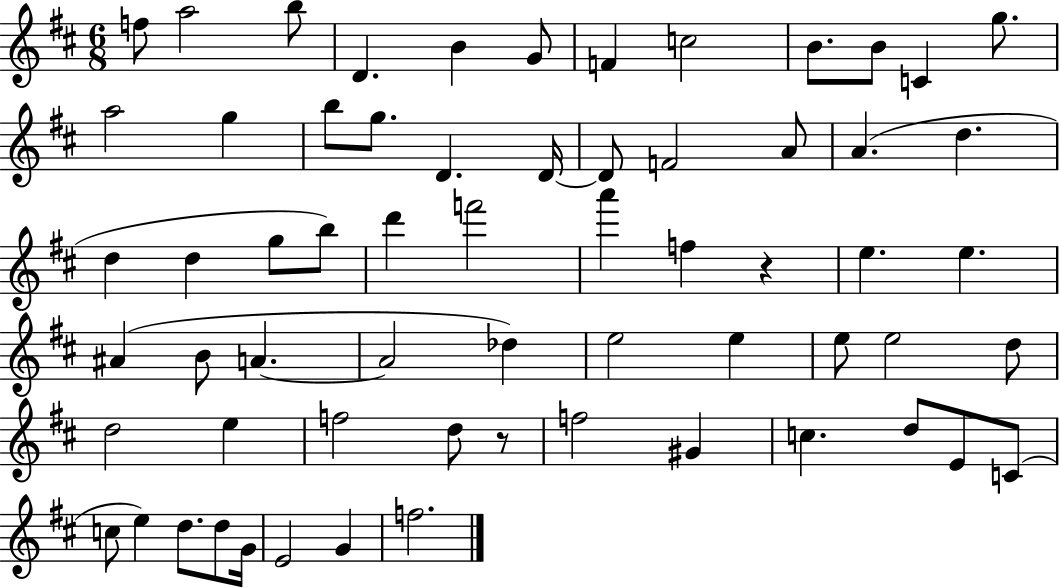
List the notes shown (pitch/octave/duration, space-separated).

F5/e A5/h B5/e D4/q. B4/q G4/e F4/q C5/h B4/e. B4/e C4/q G5/e. A5/h G5/q B5/e G5/e. D4/q. D4/s D4/e F4/h A4/e A4/q. D5/q. D5/q D5/q G5/e B5/e D6/q F6/h A6/q F5/q R/q E5/q. E5/q. A#4/q B4/e A4/q. A4/h Db5/q E5/h E5/q E5/e E5/h D5/e D5/h E5/q F5/h D5/e R/e F5/h G#4/q C5/q. D5/e E4/e C4/e C5/e E5/q D5/e. D5/e G4/s E4/h G4/q F5/h.